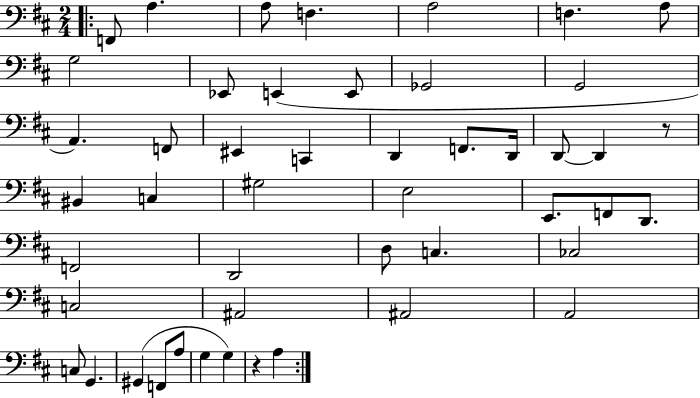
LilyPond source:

{
  \clef bass
  \numericTimeSignature
  \time 2/4
  \key d \major
  \repeat volta 2 { \bar ".|:" f,8 a4. | a8 f4. | a2 | f4. a8 | \break g2 | ees,8 e,4( e,8 | ges,2 | g,2 | \break a,4.) f,8 | eis,4 c,4 | d,4 f,8. d,16 | d,8~ d,4 r8 | \break bis,4 c4 | gis2 | e2 | e,8. f,8 d,8. | \break f,2 | d,2 | d8 c4. | ces2 | \break c2 | ais,2 | ais,2 | a,2 | \break c8 g,4. | gis,4( f,8 a8 | g4 g4) | r4 a4 | \break }
}